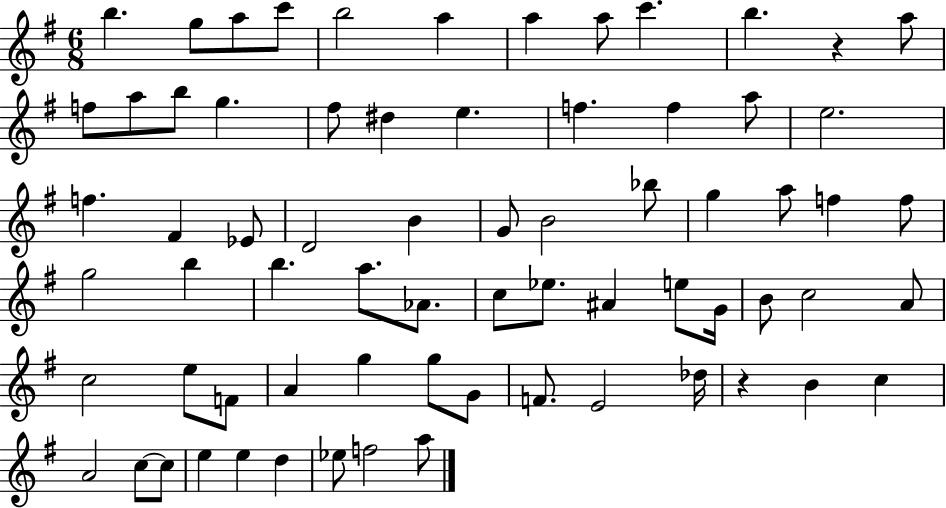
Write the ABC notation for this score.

X:1
T:
M:6/8
L:1/8
K:G
b3 g a c' | b4 a2 | a2 a c'3 | b3 z2 a |
=f a b g3 | f ^d2 e3 | =f3 =f2 a | e6 |
=f3 ^F2 _E | D4 B2 | G B4 _b | g2 a =f2 =f |
g4 b2 | b3 a3/2 _A3/2 | c _e3/2 ^A2 =e G/2 | B c4 A |
c4 e =F | A2 g2 g G | =F3/2 E4 _d/2 | z2 B2 c2 |
A4 c- c | e2 e2 d2 | _e =f4 a |]